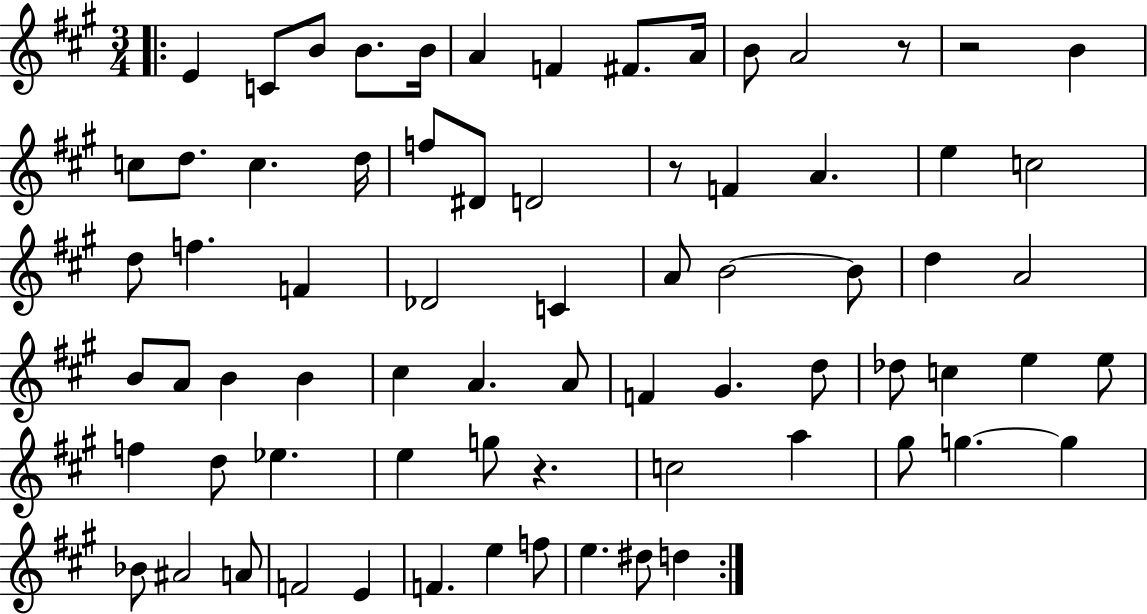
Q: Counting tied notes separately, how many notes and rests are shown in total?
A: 72